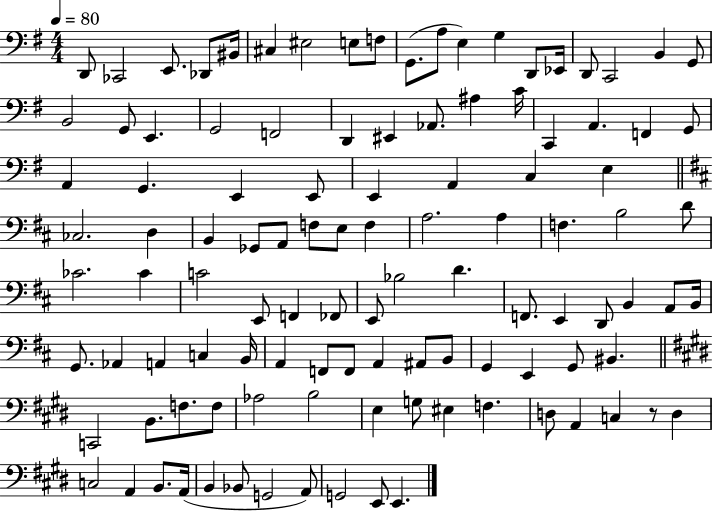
D2/e Cb2/h E2/e. Db2/e B#2/s C#3/q E#3/h E3/e F3/e G2/e. A3/e E3/q G3/q D2/e Eb2/s D2/e C2/h B2/q G2/e B2/h G2/e E2/q. G2/h F2/h D2/q E#2/q Ab2/e. A#3/q C4/s C2/q A2/q. F2/q G2/e A2/q G2/q. E2/q E2/e E2/q A2/q C3/q E3/q Cb3/h. D3/q B2/q Gb2/e A2/e F3/e E3/e F3/q A3/h. A3/q F3/q. B3/h D4/e Cb4/h. Cb4/q C4/h E2/e F2/q Fb2/e E2/e Bb3/h D4/q. F2/e. E2/q D2/e B2/q A2/e B2/s G2/e. Ab2/q A2/q C3/q B2/s A2/q F2/e F2/e A2/q A#2/e B2/e G2/q E2/q G2/e B#2/q. C2/h B2/e. F3/e. F3/e Ab3/h B3/h E3/q G3/e E#3/q F3/q. D3/e A2/q C3/q R/e D3/q C3/h A2/q B2/e. A2/s B2/q Bb2/e G2/h A2/e G2/h E2/e E2/q.